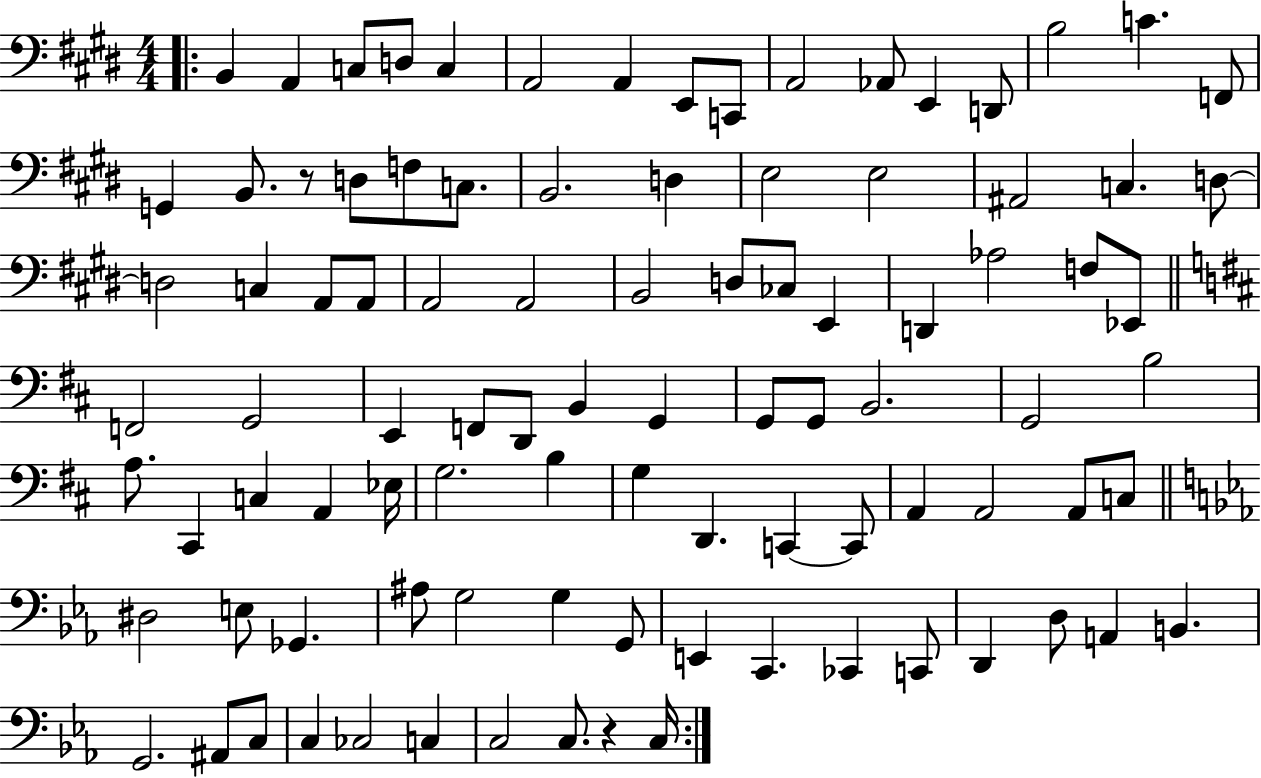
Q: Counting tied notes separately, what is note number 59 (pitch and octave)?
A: Eb3